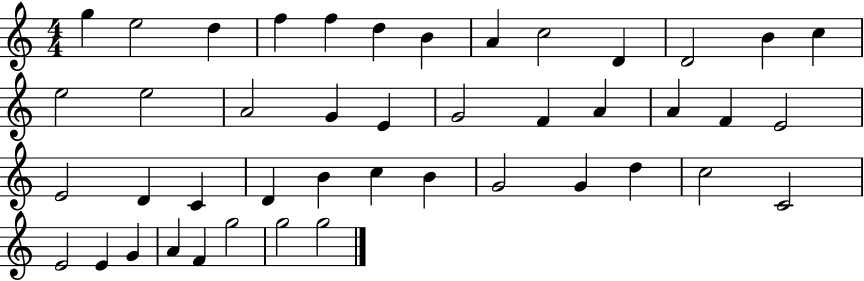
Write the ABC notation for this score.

X:1
T:
M:4/4
L:1/8
K:C
g2 e4 d2 | f2 f2 d2 B2 | A2 c4 D2 | D4 B2 c2 |
e4 e4 | A4 G2 E2 | G4 F2 A2 | A2 F2 E4 |
E4 D2 C2 | D2 B2 c2 B2 | G4 G2 d2 | c4 C4 |
E4 E2 G2 | A2 F2 g4 | g4 g4 |]